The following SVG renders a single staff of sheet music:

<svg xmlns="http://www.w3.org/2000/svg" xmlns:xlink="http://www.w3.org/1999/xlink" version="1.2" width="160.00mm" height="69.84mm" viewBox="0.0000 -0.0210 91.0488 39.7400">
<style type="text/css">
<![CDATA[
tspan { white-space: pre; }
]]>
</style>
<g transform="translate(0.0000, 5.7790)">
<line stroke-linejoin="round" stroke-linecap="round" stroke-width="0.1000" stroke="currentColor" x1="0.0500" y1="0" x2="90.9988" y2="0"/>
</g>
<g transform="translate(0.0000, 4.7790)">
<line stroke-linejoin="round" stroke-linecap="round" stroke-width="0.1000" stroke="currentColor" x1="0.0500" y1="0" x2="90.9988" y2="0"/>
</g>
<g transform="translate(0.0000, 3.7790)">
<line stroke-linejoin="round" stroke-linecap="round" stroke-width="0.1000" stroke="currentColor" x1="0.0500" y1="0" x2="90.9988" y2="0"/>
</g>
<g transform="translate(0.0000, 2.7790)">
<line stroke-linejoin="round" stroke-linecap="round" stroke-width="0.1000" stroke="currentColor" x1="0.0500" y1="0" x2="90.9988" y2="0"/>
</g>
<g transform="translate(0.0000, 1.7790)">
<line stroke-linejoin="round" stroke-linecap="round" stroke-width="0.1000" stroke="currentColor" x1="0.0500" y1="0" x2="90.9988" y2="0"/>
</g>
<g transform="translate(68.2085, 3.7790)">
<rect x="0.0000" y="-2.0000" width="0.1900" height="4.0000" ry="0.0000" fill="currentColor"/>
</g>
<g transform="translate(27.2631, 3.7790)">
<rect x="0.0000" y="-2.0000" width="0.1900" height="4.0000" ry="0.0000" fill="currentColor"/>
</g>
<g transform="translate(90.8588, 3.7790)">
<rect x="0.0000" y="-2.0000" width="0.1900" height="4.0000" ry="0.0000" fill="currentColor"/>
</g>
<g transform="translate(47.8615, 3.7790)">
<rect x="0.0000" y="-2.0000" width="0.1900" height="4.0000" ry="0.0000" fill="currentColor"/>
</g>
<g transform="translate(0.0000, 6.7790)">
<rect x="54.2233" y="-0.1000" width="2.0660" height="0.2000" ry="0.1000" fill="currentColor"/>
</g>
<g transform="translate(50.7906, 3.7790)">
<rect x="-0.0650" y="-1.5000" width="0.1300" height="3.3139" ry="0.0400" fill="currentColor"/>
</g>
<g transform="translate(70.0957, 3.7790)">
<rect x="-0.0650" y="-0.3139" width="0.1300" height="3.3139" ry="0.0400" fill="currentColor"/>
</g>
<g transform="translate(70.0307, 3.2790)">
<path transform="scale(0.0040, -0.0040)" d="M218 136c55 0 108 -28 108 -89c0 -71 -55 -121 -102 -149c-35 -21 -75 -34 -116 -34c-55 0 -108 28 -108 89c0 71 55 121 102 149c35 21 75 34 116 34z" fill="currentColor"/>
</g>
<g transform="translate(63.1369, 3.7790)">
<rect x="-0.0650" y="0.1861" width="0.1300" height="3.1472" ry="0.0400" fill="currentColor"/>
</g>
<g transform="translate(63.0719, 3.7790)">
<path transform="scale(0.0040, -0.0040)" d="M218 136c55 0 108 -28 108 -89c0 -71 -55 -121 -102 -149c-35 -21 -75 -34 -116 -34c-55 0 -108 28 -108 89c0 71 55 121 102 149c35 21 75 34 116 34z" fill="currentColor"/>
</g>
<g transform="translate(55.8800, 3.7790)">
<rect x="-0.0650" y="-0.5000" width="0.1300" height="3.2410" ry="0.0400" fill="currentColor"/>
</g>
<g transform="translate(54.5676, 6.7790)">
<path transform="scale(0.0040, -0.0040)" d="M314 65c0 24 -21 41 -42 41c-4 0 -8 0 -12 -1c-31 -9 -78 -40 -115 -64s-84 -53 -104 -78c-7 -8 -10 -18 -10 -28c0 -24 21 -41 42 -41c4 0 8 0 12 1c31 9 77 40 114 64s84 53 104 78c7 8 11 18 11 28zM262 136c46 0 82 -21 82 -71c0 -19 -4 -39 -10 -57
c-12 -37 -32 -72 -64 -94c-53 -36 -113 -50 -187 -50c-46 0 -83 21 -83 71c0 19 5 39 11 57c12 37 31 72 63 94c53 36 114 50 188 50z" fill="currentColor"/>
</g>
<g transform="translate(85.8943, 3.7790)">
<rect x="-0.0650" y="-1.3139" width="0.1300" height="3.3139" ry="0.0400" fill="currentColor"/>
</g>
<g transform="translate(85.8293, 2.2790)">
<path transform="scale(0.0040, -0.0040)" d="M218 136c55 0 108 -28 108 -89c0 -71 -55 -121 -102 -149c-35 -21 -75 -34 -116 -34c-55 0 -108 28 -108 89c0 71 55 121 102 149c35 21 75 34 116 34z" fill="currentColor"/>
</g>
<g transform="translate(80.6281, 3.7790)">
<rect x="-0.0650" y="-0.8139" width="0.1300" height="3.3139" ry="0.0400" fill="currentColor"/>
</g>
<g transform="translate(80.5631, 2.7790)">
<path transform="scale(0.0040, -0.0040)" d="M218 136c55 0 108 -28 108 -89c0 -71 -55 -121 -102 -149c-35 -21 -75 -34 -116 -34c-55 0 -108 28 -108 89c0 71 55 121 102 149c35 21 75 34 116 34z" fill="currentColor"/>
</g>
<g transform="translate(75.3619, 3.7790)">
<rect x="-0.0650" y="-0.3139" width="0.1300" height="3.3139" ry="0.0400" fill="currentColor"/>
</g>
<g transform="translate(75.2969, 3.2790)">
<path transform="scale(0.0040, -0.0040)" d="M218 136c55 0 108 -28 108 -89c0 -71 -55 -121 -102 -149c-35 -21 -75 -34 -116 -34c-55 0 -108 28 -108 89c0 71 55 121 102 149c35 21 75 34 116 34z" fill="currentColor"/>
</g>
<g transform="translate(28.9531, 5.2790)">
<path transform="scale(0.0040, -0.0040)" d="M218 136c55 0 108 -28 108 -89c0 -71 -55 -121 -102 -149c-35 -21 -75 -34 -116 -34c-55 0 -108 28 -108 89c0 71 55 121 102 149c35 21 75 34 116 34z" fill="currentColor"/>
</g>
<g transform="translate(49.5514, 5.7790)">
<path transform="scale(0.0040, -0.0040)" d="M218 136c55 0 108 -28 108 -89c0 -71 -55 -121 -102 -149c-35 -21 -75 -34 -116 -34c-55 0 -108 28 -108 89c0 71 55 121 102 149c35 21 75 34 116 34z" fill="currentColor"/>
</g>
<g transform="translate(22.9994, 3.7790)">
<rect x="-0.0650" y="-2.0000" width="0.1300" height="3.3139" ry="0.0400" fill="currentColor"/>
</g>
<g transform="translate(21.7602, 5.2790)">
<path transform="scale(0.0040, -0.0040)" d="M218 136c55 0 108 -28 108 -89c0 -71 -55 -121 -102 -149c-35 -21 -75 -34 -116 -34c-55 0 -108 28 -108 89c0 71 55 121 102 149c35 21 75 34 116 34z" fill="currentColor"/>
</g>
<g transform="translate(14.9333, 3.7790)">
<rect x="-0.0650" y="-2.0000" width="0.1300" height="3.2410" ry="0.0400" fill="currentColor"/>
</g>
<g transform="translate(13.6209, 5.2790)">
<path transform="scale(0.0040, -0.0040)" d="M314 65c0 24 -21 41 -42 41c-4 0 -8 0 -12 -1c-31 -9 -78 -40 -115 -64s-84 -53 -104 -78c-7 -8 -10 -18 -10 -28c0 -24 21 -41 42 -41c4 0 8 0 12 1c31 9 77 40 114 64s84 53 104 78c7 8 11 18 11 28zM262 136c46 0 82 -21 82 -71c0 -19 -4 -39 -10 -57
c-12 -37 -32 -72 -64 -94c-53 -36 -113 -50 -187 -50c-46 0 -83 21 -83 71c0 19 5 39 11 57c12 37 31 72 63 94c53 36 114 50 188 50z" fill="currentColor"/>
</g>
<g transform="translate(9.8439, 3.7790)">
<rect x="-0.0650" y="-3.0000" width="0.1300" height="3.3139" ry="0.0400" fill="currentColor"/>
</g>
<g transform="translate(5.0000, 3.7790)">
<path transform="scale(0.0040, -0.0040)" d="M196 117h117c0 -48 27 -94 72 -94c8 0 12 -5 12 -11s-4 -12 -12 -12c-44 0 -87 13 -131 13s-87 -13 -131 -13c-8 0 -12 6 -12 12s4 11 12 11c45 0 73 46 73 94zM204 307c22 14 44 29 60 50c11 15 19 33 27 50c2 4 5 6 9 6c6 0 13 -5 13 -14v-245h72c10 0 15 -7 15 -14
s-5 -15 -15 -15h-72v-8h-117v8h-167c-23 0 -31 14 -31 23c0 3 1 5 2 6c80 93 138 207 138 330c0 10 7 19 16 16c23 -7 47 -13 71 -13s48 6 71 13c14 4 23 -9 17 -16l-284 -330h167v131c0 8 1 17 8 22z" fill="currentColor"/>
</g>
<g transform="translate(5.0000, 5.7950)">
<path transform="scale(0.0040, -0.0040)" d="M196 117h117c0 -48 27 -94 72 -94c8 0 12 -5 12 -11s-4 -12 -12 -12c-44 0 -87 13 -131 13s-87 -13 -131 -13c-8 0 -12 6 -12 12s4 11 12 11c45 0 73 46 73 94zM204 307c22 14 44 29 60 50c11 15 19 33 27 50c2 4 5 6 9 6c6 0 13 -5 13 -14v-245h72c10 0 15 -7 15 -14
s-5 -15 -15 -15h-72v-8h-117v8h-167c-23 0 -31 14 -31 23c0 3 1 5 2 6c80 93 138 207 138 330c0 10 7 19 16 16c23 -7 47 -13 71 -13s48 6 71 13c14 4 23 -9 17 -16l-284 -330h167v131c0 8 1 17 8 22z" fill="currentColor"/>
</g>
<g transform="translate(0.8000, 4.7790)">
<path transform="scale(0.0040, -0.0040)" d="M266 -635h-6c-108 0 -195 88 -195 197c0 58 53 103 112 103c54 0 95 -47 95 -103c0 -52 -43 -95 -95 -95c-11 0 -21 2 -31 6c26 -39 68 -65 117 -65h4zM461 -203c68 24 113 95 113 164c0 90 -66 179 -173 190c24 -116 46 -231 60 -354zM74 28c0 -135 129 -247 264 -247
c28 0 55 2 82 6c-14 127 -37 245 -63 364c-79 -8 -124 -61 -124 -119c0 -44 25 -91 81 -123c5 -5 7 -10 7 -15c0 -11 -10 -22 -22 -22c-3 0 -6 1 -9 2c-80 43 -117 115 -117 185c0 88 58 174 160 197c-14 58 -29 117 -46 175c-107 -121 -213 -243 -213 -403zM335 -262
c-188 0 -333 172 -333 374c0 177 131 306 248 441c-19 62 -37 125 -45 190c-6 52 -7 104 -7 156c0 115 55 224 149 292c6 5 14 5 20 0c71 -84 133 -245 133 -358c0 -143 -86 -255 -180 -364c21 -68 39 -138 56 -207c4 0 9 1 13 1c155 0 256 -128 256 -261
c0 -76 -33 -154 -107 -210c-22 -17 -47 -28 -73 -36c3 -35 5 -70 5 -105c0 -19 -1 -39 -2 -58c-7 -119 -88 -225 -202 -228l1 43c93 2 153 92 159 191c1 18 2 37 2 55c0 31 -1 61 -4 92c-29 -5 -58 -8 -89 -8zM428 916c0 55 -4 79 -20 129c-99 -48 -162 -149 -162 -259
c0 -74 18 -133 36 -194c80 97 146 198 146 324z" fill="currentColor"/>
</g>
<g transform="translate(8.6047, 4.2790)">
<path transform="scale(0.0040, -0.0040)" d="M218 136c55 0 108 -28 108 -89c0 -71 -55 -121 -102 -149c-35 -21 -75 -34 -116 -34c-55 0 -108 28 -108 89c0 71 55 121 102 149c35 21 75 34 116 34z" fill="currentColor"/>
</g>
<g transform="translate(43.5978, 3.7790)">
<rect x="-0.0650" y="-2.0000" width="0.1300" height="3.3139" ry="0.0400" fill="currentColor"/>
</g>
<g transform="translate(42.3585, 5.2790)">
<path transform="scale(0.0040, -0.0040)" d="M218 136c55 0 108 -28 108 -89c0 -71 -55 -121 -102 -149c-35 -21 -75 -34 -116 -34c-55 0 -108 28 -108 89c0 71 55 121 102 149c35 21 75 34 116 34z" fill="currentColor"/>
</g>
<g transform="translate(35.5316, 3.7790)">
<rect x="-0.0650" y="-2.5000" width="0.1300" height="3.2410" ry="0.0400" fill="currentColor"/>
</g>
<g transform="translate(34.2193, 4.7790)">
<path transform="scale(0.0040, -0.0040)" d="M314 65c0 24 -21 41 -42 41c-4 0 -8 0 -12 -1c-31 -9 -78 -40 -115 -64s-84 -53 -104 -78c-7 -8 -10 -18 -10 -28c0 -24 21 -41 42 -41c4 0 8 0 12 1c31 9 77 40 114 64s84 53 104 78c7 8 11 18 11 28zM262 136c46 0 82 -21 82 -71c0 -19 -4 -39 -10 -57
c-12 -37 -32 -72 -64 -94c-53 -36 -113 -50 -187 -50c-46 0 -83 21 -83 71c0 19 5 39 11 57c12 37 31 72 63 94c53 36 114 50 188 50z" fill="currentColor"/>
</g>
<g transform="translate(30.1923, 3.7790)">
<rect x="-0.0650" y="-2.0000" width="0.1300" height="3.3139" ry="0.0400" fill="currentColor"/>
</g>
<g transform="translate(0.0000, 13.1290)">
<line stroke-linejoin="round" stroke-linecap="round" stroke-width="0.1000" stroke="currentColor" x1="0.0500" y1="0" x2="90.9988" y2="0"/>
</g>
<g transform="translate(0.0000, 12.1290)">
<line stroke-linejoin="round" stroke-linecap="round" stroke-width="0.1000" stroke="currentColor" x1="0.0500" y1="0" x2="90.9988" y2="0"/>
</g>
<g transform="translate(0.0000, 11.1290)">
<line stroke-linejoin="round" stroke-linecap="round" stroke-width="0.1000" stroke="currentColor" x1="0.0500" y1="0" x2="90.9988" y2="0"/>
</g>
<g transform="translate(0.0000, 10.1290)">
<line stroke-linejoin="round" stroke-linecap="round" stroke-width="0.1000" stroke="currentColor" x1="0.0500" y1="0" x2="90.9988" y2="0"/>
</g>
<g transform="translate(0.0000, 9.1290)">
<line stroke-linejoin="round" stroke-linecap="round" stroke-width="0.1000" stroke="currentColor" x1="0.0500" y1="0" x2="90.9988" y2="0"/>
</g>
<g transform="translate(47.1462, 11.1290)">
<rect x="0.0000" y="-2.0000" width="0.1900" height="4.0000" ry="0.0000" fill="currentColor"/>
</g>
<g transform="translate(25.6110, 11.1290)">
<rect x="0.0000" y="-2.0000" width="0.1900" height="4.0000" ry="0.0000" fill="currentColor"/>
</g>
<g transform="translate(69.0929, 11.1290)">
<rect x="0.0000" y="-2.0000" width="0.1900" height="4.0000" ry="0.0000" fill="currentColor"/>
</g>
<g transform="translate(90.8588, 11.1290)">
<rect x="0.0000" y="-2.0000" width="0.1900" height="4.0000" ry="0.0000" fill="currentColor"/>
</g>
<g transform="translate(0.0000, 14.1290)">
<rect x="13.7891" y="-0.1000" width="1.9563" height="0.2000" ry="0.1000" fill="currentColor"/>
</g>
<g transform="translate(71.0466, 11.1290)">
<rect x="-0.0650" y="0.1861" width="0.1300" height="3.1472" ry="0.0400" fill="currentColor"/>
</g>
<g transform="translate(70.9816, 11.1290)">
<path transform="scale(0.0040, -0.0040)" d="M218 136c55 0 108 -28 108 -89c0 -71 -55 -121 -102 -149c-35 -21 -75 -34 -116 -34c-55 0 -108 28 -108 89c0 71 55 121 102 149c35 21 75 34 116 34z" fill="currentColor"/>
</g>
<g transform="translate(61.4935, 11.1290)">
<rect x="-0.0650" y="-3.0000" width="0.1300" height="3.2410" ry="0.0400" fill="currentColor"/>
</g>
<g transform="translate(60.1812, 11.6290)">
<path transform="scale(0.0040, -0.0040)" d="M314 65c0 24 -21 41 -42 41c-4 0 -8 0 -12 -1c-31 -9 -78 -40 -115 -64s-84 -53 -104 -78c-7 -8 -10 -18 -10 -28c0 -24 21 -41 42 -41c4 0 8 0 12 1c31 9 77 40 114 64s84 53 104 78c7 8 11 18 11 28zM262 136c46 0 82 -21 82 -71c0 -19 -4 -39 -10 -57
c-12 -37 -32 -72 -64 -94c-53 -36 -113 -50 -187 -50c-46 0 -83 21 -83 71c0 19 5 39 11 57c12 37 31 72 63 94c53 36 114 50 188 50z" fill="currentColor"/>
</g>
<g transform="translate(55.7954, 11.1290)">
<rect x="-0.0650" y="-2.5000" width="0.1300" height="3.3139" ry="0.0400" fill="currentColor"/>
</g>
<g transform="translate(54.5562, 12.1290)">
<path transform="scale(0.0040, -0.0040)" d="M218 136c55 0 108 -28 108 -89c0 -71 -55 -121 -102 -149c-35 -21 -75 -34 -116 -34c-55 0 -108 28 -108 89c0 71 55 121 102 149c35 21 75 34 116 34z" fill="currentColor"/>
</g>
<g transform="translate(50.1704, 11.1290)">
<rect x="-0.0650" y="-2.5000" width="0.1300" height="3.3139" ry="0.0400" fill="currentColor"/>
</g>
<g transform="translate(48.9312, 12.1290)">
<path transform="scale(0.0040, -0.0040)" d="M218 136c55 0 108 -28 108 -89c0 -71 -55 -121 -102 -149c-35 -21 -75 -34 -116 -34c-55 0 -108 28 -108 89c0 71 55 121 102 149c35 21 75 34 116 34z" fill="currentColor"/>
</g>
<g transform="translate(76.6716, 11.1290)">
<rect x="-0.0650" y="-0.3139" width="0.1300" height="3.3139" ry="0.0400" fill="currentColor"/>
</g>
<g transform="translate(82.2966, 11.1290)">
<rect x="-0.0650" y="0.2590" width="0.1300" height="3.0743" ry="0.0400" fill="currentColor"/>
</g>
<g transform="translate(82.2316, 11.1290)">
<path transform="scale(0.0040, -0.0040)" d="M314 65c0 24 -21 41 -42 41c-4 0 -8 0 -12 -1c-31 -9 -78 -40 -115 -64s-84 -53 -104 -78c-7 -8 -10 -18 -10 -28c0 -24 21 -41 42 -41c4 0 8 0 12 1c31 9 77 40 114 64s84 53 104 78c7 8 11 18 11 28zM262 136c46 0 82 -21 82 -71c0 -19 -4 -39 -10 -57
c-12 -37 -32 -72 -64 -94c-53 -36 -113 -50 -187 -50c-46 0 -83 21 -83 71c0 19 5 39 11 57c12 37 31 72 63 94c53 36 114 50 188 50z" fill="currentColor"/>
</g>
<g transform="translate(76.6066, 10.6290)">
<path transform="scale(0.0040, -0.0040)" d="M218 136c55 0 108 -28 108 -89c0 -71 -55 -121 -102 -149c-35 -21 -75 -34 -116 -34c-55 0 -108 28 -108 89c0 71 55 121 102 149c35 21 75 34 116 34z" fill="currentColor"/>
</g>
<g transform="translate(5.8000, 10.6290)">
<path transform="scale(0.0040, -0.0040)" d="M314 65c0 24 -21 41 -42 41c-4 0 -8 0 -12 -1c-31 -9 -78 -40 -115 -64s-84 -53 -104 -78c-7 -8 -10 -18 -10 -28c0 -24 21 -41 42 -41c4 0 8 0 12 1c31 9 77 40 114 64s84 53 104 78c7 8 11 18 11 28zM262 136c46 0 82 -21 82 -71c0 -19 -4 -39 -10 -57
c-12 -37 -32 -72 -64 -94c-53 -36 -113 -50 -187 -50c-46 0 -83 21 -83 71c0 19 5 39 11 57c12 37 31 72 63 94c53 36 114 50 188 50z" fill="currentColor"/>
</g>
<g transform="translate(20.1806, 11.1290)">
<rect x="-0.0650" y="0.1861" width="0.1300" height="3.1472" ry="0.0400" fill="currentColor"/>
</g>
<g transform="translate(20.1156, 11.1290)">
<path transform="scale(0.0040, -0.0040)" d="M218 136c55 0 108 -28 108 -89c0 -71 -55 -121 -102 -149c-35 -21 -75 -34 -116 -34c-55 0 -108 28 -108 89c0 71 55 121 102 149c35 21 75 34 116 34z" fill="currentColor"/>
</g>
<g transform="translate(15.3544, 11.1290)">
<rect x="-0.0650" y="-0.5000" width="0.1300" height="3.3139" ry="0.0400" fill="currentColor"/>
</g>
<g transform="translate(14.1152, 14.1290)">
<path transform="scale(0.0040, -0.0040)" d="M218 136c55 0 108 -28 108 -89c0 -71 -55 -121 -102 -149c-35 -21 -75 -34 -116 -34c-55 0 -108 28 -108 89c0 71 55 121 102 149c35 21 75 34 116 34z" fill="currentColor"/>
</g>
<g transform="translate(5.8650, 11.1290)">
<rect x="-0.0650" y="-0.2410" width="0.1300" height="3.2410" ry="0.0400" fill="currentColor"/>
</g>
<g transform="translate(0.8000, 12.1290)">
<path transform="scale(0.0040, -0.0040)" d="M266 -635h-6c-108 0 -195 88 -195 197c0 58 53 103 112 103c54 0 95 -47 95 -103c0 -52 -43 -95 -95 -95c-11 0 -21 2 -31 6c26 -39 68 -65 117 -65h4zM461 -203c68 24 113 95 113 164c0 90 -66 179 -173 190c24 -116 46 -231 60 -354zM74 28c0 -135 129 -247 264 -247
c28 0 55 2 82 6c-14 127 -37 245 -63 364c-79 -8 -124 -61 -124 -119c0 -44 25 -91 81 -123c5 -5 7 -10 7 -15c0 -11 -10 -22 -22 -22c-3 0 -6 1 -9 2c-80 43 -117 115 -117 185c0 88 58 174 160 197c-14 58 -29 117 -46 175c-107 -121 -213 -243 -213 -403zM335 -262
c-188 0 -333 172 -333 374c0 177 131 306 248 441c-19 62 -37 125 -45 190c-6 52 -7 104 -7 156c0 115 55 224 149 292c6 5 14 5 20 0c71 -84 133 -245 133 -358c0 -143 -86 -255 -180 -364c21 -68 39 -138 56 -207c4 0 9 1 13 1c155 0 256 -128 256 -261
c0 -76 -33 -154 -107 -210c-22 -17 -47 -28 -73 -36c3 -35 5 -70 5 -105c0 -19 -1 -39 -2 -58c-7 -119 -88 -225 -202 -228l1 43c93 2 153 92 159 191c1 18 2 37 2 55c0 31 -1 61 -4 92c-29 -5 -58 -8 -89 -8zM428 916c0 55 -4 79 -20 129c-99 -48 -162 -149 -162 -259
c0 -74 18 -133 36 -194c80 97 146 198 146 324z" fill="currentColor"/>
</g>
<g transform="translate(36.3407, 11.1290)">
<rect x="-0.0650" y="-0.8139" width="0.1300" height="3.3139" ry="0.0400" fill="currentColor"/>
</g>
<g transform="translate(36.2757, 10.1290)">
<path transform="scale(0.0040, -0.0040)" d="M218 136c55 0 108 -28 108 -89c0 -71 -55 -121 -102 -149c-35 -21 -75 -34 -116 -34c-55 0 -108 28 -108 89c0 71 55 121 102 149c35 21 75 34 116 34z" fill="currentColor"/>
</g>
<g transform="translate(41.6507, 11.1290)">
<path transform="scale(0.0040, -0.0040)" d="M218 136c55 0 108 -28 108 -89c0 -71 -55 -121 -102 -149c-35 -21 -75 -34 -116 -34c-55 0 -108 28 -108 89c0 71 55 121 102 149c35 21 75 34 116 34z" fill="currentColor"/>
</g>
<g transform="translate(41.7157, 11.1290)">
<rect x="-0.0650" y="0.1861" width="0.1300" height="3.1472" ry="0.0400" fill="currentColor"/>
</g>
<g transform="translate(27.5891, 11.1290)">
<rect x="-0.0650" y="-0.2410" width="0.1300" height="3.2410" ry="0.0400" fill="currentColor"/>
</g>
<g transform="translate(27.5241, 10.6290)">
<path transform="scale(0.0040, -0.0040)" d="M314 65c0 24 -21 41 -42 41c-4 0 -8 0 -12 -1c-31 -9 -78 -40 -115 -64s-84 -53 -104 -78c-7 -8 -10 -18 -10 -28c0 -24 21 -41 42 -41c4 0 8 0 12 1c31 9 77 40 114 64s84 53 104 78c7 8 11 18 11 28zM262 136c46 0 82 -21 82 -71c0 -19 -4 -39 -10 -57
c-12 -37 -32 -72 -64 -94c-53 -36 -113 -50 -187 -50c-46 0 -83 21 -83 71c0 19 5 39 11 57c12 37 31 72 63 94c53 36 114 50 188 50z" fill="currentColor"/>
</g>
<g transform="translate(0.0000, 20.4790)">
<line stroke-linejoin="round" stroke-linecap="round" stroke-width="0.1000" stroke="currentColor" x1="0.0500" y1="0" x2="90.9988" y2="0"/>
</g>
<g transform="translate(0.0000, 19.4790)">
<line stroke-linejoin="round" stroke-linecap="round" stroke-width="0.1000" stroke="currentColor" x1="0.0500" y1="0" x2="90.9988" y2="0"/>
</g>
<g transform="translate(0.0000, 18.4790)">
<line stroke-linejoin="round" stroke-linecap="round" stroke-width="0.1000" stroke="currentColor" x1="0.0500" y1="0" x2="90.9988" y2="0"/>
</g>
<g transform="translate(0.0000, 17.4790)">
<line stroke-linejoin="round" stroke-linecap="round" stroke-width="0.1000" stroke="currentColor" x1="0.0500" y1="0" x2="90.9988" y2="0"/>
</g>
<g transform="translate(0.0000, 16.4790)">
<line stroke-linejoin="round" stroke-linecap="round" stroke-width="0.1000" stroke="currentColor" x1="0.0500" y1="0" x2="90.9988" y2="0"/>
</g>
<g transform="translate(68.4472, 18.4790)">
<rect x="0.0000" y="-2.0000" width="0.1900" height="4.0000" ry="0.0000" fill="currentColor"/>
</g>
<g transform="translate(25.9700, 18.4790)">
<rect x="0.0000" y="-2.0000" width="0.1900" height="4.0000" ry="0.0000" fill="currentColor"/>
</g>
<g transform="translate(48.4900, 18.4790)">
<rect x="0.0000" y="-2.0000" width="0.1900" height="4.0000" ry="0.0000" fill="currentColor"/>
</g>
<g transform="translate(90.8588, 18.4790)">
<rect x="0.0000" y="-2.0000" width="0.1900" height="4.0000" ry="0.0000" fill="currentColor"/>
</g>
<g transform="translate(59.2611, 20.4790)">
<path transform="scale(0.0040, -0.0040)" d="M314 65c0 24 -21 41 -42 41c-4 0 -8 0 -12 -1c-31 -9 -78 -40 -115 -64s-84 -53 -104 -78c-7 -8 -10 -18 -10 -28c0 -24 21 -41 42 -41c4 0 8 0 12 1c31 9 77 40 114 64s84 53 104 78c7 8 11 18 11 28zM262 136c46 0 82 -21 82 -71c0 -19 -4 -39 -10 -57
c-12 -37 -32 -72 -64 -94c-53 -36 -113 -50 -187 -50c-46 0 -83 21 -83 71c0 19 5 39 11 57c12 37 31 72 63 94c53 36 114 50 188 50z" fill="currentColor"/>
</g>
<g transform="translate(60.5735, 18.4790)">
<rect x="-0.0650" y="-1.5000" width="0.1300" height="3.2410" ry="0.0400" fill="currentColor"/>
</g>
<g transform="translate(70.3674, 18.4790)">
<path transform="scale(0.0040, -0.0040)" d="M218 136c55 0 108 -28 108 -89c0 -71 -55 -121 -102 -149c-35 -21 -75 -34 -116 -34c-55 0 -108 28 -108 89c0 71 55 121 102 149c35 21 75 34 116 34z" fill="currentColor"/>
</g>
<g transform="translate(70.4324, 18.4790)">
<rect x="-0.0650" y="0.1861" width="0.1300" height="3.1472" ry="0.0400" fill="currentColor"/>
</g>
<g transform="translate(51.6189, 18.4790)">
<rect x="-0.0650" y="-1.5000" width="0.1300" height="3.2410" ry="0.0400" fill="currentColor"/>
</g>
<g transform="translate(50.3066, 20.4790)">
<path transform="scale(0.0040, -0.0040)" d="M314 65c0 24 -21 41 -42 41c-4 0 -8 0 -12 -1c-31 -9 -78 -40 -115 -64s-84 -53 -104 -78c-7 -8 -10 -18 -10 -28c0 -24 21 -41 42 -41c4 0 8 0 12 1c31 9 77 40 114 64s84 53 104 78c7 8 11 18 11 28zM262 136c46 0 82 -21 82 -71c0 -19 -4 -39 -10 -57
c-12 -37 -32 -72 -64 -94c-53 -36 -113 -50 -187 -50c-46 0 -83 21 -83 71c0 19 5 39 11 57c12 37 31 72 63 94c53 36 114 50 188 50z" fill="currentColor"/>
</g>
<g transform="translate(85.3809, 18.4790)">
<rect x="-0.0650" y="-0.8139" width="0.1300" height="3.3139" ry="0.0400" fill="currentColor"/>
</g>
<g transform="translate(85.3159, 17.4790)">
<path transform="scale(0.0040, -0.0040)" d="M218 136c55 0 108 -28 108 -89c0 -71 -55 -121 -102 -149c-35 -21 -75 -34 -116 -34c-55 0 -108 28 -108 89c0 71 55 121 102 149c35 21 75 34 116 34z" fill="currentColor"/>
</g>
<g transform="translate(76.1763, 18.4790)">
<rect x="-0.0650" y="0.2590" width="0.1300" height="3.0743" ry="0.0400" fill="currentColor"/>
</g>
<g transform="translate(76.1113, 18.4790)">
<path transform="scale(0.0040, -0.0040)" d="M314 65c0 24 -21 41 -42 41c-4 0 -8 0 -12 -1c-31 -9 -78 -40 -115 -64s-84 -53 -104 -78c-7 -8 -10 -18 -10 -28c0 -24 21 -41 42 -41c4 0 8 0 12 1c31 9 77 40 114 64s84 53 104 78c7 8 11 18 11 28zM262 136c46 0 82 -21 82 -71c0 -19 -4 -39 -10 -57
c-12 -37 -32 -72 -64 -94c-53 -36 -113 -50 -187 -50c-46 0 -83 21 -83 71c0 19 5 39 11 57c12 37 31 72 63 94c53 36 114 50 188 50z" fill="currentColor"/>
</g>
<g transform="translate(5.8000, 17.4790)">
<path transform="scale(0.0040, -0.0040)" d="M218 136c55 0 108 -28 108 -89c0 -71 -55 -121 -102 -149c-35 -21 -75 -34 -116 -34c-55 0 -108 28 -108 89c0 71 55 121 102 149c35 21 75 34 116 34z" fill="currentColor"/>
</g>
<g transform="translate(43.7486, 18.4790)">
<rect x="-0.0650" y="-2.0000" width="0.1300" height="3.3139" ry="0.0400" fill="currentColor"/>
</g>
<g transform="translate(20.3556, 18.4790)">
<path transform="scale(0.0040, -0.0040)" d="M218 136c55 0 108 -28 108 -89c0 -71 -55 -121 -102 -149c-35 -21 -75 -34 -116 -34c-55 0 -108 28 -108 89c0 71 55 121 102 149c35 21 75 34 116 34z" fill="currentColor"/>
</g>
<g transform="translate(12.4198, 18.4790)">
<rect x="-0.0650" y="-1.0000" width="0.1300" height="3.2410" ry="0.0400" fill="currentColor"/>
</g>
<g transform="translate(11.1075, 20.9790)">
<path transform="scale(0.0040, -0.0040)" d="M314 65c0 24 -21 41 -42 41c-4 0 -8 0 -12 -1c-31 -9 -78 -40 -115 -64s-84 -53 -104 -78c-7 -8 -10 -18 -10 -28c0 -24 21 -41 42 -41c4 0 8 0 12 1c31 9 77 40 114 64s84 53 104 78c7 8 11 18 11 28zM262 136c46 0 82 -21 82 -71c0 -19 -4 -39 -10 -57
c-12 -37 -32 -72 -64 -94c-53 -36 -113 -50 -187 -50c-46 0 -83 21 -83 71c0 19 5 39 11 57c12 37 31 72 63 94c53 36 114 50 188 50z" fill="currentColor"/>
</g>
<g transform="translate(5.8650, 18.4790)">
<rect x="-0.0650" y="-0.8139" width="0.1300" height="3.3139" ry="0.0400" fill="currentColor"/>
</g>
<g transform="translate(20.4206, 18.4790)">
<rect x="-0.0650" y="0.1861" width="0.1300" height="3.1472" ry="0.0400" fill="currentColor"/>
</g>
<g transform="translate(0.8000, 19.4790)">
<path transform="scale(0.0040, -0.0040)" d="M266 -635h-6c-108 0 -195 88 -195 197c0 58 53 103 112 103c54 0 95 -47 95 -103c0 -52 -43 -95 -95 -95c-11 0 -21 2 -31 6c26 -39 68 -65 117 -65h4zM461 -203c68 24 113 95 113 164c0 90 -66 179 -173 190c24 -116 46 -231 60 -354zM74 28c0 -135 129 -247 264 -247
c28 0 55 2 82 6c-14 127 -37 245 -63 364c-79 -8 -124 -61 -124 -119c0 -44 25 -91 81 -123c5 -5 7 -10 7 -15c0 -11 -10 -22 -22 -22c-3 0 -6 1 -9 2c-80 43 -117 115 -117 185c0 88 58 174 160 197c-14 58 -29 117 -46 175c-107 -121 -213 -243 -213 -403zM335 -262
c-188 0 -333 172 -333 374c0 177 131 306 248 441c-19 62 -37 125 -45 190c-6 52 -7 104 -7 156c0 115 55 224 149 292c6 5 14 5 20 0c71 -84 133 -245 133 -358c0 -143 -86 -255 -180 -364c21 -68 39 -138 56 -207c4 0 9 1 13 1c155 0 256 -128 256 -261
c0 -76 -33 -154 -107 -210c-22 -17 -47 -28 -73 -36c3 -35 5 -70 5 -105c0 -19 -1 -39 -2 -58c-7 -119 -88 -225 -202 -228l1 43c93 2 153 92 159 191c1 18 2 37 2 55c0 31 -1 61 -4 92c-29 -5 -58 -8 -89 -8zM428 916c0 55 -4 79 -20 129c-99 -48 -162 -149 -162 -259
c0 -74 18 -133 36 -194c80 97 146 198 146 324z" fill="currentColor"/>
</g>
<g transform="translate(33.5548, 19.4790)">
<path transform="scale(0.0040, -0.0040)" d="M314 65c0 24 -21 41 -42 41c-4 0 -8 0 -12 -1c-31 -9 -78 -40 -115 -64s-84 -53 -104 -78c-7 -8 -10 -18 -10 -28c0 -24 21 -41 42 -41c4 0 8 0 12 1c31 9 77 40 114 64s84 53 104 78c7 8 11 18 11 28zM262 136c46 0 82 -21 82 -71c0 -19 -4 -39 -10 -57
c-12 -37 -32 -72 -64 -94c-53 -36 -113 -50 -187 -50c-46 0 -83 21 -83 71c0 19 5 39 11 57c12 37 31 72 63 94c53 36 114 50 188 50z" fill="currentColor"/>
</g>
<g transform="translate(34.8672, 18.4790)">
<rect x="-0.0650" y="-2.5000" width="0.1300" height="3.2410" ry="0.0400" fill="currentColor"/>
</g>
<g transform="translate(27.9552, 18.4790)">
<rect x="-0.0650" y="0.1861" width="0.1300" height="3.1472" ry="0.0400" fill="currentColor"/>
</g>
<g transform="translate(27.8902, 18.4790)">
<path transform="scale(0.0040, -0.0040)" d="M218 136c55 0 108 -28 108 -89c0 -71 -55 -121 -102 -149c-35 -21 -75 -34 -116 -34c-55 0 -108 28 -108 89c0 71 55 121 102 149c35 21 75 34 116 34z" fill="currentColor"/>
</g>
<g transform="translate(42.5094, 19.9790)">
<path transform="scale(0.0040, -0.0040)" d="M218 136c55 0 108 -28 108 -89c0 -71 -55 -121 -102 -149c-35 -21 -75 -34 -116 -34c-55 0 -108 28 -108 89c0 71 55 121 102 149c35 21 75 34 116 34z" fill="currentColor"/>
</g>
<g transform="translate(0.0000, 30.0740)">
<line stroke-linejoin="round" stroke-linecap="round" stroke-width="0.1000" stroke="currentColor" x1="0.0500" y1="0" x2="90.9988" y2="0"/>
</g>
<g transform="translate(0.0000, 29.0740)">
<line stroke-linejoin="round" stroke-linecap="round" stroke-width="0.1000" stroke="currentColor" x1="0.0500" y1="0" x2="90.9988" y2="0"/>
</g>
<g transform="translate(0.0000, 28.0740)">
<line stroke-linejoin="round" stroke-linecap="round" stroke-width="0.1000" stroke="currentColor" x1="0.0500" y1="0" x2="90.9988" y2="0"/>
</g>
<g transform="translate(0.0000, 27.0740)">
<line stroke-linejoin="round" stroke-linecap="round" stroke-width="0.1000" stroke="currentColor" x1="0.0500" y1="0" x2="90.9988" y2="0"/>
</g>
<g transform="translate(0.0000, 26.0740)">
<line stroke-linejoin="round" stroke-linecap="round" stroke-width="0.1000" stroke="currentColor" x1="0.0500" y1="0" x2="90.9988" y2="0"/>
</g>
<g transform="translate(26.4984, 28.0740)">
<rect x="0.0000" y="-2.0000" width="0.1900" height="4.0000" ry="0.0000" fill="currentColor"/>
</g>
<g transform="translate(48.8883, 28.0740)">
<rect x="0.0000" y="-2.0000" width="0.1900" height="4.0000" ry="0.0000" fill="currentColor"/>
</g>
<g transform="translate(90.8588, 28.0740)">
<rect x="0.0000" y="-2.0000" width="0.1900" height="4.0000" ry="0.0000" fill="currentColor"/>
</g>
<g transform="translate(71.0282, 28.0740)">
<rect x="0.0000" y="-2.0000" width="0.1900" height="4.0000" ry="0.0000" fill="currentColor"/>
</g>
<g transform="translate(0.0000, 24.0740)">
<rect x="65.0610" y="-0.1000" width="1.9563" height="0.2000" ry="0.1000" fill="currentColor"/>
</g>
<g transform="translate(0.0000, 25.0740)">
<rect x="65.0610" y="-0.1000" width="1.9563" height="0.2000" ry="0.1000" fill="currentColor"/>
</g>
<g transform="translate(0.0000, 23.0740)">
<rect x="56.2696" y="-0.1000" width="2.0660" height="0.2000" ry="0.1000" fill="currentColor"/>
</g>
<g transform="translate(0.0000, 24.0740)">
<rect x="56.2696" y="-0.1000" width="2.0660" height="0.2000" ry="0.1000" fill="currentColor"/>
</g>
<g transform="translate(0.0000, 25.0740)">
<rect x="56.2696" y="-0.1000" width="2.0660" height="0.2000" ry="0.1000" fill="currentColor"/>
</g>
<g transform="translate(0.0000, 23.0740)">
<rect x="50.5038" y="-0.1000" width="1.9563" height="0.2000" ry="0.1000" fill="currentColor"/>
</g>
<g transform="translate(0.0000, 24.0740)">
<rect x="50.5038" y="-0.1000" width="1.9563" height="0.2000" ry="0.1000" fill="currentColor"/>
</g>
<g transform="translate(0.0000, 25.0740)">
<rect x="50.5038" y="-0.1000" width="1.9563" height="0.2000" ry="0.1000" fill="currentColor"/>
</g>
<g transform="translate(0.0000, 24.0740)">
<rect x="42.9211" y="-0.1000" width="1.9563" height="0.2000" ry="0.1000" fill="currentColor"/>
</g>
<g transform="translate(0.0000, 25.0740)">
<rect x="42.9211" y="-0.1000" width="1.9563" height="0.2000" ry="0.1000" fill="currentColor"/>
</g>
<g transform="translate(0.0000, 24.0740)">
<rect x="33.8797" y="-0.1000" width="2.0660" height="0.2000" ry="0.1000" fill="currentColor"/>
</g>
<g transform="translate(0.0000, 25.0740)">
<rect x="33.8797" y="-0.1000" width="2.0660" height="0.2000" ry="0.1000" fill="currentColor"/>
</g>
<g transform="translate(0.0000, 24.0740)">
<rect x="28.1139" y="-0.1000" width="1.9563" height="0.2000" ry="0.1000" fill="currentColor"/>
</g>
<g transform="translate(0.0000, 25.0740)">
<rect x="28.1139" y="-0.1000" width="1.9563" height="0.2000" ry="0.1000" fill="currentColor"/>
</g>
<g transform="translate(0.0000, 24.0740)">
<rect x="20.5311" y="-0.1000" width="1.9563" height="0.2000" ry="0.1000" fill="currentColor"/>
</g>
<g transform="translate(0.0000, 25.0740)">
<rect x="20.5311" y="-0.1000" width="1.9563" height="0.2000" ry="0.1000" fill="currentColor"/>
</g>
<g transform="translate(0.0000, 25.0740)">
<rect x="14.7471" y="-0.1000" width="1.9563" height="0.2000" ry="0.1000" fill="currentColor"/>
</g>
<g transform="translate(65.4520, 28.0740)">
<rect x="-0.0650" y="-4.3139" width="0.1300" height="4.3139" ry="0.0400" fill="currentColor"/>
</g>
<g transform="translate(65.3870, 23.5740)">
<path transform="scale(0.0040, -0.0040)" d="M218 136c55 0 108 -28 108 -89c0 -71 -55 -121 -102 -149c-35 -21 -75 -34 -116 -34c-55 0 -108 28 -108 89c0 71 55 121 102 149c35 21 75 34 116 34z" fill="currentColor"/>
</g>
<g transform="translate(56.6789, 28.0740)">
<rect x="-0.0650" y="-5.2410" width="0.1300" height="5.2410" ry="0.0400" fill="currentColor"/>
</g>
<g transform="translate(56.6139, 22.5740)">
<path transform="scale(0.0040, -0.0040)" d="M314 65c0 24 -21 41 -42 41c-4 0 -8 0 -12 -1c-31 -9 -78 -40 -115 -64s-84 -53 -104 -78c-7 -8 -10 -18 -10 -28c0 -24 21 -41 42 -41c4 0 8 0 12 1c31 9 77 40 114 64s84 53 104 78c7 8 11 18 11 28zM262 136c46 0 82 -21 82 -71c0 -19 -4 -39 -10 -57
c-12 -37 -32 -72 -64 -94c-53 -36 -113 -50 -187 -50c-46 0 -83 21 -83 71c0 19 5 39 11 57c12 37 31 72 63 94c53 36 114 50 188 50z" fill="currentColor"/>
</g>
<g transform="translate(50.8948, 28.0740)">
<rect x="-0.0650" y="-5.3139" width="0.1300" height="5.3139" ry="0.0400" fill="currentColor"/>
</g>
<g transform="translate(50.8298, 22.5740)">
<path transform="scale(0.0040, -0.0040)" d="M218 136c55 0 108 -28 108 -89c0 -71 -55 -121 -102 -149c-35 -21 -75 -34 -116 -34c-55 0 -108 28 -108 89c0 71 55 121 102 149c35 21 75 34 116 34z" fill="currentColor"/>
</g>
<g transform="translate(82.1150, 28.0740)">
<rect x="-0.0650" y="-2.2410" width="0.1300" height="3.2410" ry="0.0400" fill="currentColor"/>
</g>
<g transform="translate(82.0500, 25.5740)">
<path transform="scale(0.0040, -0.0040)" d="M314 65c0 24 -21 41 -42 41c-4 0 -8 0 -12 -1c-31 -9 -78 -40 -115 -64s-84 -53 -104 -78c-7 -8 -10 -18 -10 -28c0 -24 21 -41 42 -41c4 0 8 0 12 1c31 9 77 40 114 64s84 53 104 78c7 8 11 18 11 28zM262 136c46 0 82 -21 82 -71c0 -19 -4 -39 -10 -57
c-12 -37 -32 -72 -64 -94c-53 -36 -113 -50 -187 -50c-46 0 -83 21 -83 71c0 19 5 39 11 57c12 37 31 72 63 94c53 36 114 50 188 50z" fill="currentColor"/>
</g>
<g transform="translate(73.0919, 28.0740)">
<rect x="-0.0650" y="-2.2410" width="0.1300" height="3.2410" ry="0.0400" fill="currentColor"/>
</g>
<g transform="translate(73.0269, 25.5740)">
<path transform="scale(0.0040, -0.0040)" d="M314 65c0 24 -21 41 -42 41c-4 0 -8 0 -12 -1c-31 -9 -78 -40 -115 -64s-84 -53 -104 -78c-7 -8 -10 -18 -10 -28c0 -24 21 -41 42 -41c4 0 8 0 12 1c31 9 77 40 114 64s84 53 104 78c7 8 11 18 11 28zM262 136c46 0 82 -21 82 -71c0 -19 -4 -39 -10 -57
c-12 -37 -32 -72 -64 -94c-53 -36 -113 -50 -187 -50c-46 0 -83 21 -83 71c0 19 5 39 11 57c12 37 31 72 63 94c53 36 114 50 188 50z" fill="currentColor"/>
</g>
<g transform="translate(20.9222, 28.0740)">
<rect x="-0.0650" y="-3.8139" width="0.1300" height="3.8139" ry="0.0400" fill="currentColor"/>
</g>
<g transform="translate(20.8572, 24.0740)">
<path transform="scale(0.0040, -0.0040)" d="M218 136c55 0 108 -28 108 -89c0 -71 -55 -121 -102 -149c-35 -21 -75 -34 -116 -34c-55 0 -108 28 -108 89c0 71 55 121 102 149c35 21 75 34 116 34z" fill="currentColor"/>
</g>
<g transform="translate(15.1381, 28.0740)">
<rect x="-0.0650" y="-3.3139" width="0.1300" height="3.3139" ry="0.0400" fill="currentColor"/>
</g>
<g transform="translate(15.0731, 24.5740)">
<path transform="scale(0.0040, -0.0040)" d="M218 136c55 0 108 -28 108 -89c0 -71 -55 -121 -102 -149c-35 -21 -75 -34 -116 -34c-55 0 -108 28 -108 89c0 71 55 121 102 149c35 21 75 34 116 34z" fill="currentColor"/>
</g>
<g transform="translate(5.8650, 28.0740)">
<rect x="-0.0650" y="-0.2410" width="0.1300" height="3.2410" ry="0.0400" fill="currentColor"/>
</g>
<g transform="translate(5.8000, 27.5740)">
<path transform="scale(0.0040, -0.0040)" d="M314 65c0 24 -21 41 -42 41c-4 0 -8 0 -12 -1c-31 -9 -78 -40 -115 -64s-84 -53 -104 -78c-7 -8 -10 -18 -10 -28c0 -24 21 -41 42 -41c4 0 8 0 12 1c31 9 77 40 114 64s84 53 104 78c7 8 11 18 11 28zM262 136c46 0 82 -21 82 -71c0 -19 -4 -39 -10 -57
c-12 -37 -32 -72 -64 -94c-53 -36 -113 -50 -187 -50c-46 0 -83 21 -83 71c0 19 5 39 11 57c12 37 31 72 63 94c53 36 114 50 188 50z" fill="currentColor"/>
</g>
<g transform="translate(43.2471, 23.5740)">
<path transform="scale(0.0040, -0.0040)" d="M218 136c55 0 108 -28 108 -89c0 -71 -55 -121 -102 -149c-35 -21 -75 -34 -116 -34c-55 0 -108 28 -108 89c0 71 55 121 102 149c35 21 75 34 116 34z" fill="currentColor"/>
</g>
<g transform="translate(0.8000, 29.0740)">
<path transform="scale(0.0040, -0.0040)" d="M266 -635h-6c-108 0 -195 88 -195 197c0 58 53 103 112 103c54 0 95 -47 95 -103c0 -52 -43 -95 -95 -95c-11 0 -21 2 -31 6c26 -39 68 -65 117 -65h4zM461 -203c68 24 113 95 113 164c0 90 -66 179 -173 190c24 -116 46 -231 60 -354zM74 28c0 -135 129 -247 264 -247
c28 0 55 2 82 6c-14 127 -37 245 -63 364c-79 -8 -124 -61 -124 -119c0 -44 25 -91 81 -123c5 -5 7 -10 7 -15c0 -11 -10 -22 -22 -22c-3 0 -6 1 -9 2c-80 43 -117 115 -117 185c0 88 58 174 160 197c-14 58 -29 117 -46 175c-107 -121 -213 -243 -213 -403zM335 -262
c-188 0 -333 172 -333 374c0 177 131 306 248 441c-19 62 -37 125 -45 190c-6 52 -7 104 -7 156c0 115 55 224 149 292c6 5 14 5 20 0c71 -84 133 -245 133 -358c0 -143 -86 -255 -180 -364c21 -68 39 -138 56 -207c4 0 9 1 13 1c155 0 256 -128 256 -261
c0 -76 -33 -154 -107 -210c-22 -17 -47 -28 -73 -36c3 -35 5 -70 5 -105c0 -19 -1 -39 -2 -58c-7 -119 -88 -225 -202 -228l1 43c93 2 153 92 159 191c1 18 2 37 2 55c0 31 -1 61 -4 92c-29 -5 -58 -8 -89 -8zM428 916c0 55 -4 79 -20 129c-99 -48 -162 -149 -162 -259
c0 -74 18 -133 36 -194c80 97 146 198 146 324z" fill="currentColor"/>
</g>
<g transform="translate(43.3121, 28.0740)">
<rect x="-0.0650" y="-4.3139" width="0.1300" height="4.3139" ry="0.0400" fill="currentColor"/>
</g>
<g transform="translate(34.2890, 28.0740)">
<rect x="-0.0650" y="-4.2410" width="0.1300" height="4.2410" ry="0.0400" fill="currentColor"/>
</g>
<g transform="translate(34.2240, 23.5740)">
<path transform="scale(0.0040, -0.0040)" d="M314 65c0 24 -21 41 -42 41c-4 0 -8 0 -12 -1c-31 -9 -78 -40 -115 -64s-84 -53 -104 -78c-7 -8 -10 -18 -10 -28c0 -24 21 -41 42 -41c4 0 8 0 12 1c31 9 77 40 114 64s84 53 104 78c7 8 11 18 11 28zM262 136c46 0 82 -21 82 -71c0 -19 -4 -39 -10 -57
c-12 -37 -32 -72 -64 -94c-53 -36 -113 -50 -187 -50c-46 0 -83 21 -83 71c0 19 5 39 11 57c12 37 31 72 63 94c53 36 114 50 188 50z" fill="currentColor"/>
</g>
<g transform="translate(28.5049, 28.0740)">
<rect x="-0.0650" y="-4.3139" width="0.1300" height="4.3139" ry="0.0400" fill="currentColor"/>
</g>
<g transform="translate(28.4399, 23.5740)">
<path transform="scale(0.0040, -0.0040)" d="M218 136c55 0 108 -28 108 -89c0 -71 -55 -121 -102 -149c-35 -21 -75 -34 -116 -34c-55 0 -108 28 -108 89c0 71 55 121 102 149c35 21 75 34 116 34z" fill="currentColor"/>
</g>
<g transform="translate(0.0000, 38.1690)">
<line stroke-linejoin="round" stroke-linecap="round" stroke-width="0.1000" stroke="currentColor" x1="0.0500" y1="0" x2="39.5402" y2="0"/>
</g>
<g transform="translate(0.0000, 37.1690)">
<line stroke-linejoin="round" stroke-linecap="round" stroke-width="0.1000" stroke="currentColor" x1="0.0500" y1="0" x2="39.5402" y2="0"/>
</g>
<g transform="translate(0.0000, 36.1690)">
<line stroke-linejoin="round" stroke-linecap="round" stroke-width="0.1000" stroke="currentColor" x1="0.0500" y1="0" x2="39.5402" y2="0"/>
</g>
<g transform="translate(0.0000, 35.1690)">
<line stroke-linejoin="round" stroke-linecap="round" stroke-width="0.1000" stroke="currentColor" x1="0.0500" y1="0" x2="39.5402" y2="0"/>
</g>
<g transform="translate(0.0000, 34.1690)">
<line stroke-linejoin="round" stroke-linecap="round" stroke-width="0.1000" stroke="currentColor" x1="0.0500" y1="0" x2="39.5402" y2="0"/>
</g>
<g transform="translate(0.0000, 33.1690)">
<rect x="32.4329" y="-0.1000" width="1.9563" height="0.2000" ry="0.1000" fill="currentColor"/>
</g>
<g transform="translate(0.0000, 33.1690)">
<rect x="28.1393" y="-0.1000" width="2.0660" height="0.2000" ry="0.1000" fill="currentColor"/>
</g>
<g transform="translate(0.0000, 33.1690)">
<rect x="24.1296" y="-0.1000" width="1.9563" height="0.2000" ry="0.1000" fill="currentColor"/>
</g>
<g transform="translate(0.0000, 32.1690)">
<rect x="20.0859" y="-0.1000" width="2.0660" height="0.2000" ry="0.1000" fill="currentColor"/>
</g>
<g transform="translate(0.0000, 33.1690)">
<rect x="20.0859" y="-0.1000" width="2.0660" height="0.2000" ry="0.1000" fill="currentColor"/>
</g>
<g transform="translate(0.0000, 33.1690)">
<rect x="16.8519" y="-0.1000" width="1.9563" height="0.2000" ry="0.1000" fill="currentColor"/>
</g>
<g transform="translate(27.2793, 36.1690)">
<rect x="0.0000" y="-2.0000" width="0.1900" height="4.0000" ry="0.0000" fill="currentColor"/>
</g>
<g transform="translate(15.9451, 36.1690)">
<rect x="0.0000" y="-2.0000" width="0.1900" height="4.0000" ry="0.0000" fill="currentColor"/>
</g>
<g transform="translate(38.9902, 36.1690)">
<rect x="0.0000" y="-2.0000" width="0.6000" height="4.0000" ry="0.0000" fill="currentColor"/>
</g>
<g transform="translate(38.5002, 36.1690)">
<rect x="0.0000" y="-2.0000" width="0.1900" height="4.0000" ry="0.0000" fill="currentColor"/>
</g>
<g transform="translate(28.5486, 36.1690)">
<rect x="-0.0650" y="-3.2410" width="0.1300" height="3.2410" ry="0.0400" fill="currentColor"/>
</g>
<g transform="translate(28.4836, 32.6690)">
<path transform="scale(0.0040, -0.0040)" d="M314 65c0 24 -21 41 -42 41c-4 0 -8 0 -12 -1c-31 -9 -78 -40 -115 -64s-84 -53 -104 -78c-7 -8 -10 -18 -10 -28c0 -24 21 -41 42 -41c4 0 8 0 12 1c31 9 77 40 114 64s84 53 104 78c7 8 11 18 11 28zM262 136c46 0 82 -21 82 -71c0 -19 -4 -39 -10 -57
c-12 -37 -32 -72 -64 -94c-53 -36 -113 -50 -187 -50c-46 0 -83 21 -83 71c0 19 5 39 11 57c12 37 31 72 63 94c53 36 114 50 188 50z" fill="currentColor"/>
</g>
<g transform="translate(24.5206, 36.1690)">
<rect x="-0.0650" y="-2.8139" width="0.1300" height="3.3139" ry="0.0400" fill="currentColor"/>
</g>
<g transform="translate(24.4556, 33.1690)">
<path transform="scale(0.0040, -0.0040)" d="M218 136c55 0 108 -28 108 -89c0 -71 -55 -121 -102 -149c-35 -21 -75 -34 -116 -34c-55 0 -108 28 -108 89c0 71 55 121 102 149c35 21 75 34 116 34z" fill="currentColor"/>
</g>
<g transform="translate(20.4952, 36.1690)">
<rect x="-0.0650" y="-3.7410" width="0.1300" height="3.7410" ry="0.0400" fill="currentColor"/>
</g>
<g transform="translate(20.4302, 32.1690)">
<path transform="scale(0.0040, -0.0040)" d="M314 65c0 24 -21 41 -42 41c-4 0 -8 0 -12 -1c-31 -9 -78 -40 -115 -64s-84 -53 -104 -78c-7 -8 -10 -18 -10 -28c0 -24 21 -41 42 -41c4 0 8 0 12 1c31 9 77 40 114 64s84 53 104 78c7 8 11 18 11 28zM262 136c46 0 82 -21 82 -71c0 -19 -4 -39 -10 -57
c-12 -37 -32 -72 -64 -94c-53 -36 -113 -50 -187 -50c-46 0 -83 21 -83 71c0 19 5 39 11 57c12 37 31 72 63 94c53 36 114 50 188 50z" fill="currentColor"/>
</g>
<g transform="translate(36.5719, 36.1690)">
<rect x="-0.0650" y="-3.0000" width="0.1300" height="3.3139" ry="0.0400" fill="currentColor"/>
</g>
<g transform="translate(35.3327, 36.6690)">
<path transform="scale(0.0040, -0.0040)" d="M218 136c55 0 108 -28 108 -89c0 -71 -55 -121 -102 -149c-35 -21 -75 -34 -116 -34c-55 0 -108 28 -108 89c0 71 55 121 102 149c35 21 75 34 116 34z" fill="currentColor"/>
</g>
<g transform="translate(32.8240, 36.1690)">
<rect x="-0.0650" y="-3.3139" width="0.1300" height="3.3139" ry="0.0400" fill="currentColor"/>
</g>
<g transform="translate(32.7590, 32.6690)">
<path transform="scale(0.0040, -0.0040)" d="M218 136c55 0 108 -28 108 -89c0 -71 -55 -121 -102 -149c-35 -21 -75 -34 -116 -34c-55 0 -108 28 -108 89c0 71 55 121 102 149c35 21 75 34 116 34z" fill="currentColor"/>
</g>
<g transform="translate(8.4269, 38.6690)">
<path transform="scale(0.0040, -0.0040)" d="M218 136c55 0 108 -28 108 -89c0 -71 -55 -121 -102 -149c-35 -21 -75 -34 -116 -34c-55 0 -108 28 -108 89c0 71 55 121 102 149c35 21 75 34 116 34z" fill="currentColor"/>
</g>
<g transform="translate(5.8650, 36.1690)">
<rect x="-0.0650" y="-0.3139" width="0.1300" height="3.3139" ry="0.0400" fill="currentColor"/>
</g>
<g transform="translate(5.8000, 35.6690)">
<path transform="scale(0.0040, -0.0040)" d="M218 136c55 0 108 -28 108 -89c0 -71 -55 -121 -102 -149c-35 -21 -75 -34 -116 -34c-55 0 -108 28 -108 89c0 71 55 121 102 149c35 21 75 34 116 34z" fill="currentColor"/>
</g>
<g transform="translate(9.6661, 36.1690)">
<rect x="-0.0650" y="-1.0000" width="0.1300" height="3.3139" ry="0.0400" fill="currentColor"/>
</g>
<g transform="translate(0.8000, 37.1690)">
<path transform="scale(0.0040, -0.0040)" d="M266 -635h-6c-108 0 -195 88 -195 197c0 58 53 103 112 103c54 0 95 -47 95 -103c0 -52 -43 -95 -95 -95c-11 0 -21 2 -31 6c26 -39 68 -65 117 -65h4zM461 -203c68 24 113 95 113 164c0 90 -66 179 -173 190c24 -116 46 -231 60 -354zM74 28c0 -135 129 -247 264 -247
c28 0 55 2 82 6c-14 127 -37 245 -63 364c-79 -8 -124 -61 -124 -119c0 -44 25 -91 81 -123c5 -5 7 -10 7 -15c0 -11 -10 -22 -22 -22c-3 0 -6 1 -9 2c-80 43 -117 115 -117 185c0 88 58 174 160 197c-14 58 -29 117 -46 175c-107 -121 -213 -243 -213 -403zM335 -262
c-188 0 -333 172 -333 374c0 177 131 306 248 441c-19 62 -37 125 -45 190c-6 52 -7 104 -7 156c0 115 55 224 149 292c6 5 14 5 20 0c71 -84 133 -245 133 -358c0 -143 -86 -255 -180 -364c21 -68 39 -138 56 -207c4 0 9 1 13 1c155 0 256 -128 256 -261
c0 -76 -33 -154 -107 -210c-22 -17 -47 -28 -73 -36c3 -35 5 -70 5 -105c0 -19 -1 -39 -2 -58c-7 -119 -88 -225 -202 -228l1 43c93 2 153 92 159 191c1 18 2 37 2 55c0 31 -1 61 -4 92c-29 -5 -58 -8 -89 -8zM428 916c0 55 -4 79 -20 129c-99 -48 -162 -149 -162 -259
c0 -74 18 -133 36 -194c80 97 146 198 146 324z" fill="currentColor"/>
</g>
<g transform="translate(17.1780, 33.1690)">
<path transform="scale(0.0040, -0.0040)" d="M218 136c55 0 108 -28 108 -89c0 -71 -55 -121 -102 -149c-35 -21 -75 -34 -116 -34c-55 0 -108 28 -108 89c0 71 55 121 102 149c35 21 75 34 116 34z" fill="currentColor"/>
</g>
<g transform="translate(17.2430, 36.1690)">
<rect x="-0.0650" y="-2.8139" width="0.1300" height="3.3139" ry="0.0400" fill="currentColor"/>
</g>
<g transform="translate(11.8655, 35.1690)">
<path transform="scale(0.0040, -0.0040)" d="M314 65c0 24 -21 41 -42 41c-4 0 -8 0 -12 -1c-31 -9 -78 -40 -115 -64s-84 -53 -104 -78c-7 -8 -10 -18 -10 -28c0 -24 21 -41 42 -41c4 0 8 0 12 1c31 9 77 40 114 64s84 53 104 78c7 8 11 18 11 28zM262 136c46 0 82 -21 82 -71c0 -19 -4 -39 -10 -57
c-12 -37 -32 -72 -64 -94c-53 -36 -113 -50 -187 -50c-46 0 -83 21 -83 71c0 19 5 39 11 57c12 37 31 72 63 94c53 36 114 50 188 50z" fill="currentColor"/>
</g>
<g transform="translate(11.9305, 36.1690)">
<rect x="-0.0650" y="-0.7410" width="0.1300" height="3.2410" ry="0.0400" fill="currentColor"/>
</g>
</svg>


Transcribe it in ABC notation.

X:1
T:
M:4/4
L:1/8
K:C
A2 F4 F2 | F2 G4 F2 | E2 C4 B2 | c2 c2 d2 e2 |
c4 C2 B2 | c4 d2 B2 | G2 G2 A4 | B2 c2 B4 |
d2 D4 B2 | B2 G4 F2 | E4 E4 | B2 B4 d2 |
c4 b2 c'2 | d'2 d'4 d'2 | f'2 f'4 d'2 | g4 g4 |
c2 D2 d4 | a2 c'4 a2 | b4 b2 A2 |]